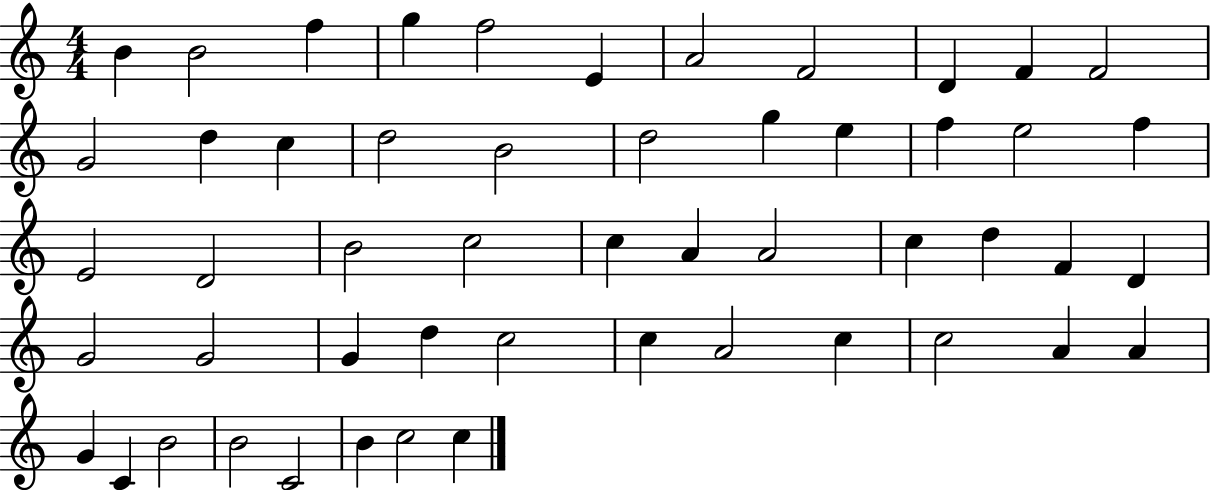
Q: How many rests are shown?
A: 0